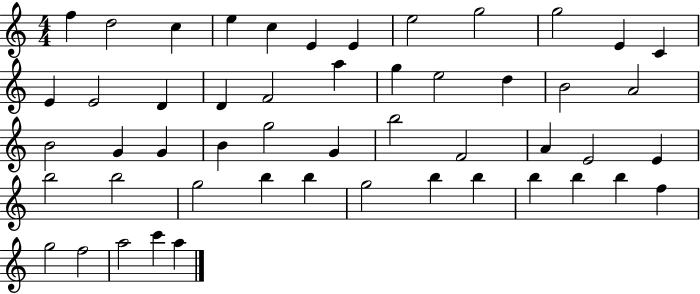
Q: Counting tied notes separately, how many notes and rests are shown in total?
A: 51